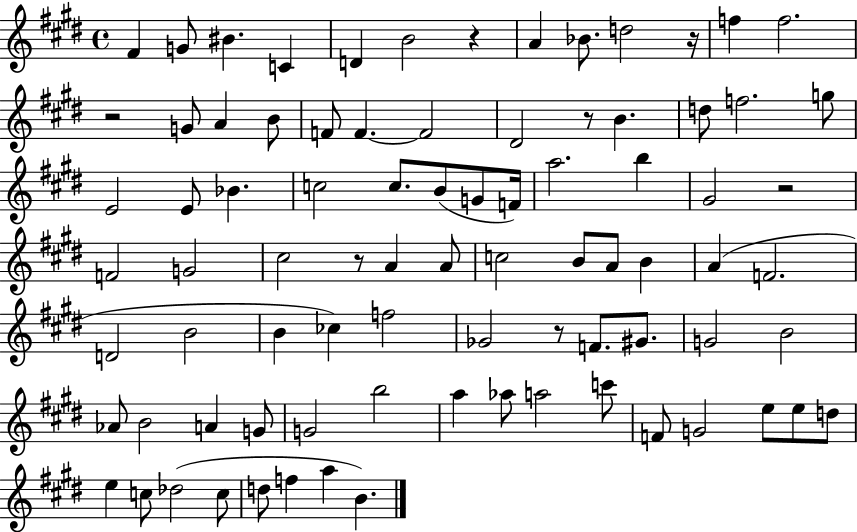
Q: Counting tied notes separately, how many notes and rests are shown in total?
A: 84